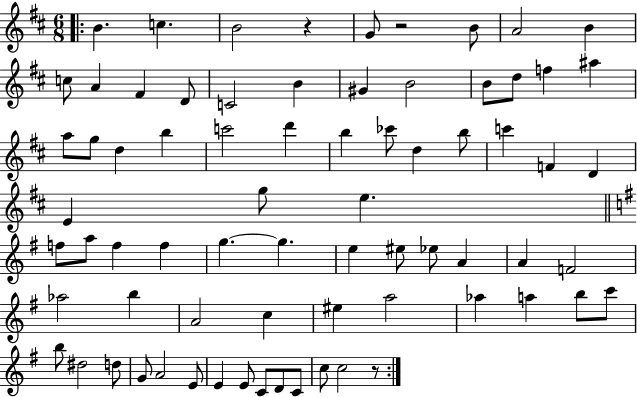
B4/q. C5/q. B4/h R/q G4/e R/h B4/e A4/h B4/q C5/e A4/q F#4/q D4/e C4/h B4/q G#4/q B4/h B4/e D5/e F5/q A#5/q A5/e G5/e D5/q B5/q C6/h D6/q B5/q Cb6/e D5/q B5/e C6/q F4/q D4/q E4/q G5/e E5/q. F5/e A5/e F5/q F5/q G5/q. G5/q. E5/q E#5/e Eb5/e A4/q A4/q F4/h Ab5/h B5/q A4/h C5/q E#5/q A5/h Ab5/q A5/q B5/e C6/e B5/e D#5/h D5/e G4/e A4/h E4/e E4/q E4/e C4/e D4/e C4/e C5/e C5/h R/e